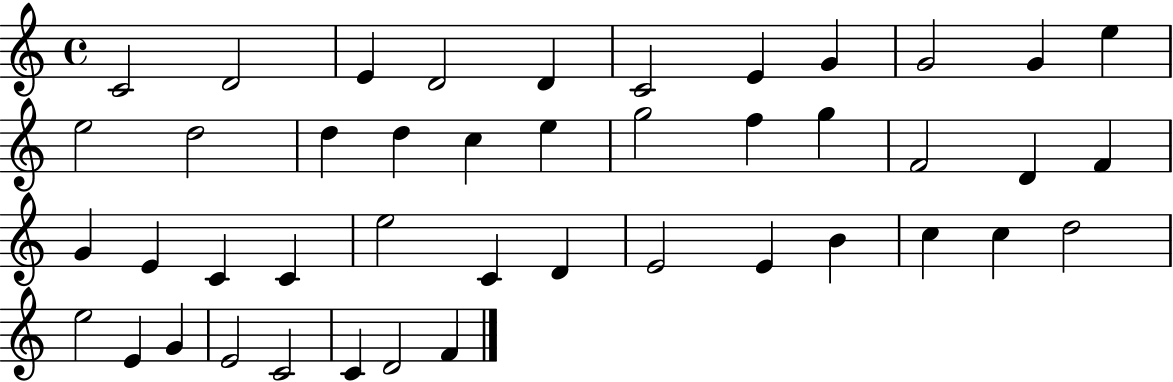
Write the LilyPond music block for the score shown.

{
  \clef treble
  \time 4/4
  \defaultTimeSignature
  \key c \major
  c'2 d'2 | e'4 d'2 d'4 | c'2 e'4 g'4 | g'2 g'4 e''4 | \break e''2 d''2 | d''4 d''4 c''4 e''4 | g''2 f''4 g''4 | f'2 d'4 f'4 | \break g'4 e'4 c'4 c'4 | e''2 c'4 d'4 | e'2 e'4 b'4 | c''4 c''4 d''2 | \break e''2 e'4 g'4 | e'2 c'2 | c'4 d'2 f'4 | \bar "|."
}